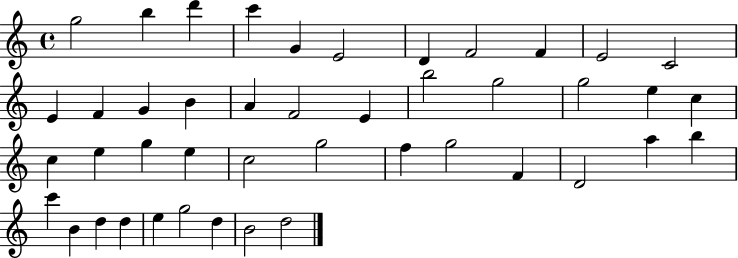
{
  \clef treble
  \time 4/4
  \defaultTimeSignature
  \key c \major
  g''2 b''4 d'''4 | c'''4 g'4 e'2 | d'4 f'2 f'4 | e'2 c'2 | \break e'4 f'4 g'4 b'4 | a'4 f'2 e'4 | b''2 g''2 | g''2 e''4 c''4 | \break c''4 e''4 g''4 e''4 | c''2 g''2 | f''4 g''2 f'4 | d'2 a''4 b''4 | \break c'''4 b'4 d''4 d''4 | e''4 g''2 d''4 | b'2 d''2 | \bar "|."
}